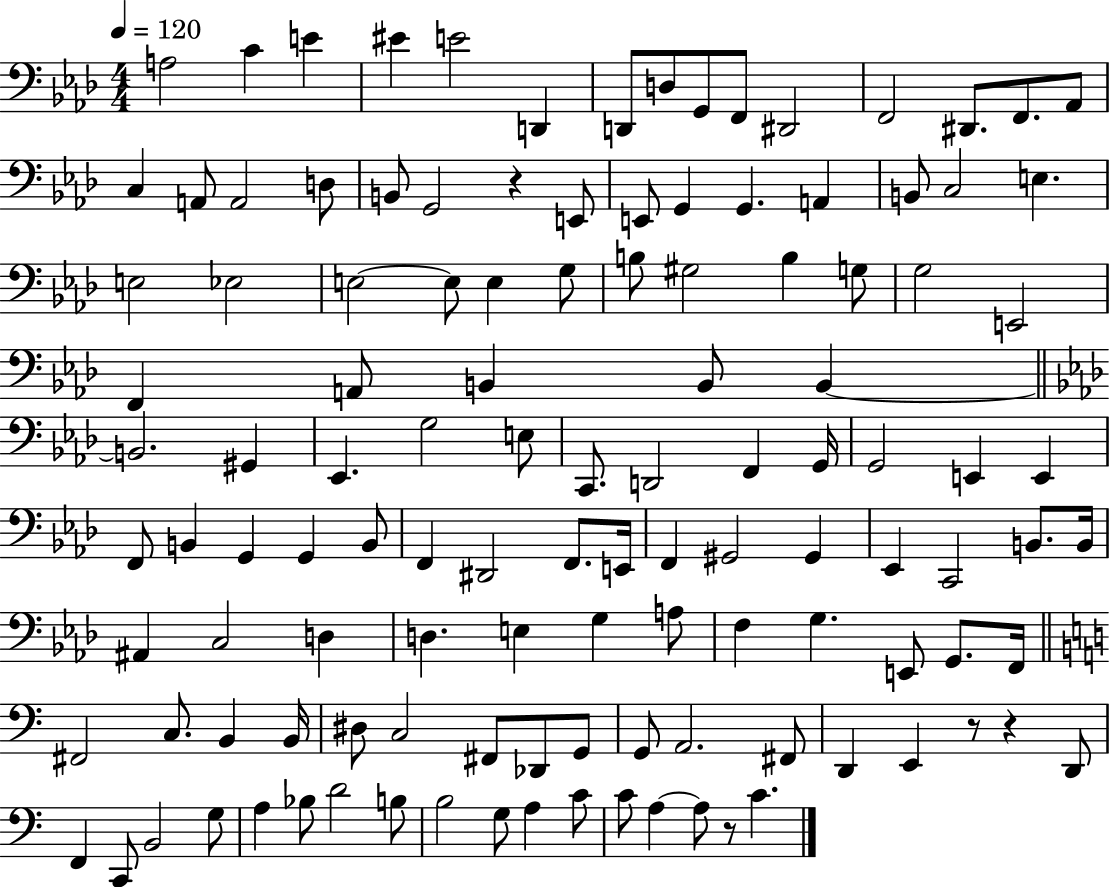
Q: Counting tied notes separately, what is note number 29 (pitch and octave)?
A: E3